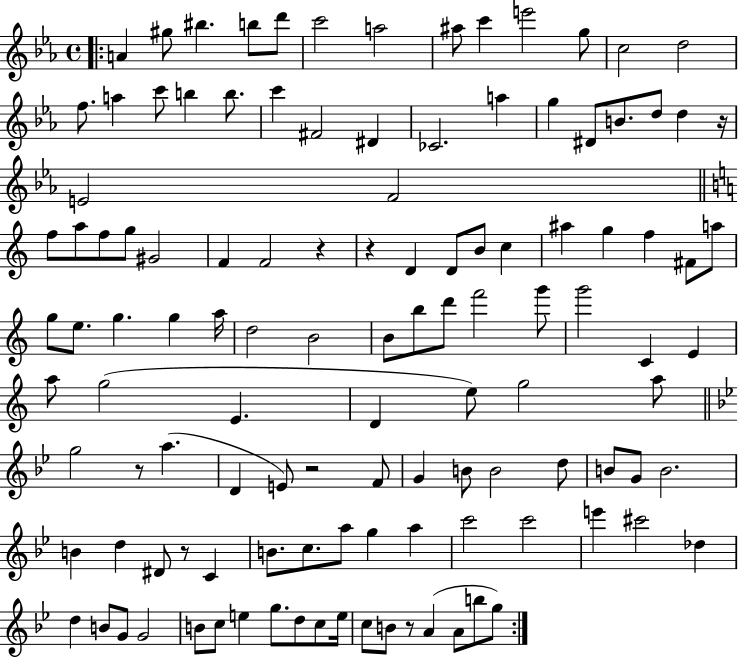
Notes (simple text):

A4/q G#5/e B#5/q. B5/e D6/e C6/h A5/h A#5/e C6/q E6/h G5/e C5/h D5/h F5/e. A5/q C6/e B5/q B5/e. C6/q F#4/h D#4/q Cb4/h. A5/q G5/q D#4/e B4/e. D5/e D5/q R/s E4/h F4/h F5/e A5/e F5/e G5/e G#4/h F4/q F4/h R/q R/q D4/q D4/e B4/e C5/q A#5/q G5/q F5/q F#4/e A5/e G5/e E5/e. G5/q. G5/q A5/s D5/h B4/h B4/e B5/e D6/e F6/h G6/e G6/h C4/q E4/q A5/e G5/h E4/q. D4/q E5/e G5/h A5/e G5/h R/e A5/q. D4/q E4/e R/h F4/e G4/q B4/e B4/h D5/e B4/e G4/e B4/h. B4/q D5/q D#4/e R/e C4/q B4/e. C5/e. A5/e G5/q A5/q C6/h C6/h E6/q C#6/h Db5/q D5/q B4/e G4/e G4/h B4/e C5/e E5/q G5/e. D5/e C5/e E5/s C5/e B4/e R/e A4/q A4/e B5/e G5/e